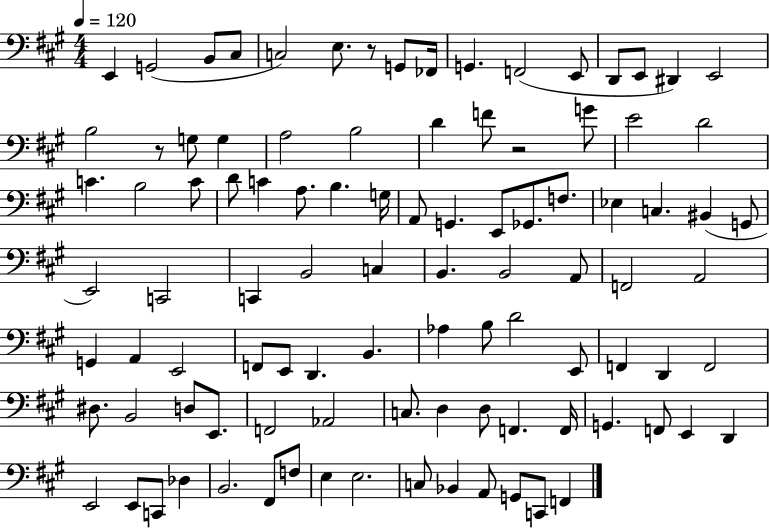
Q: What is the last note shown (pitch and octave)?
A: F2